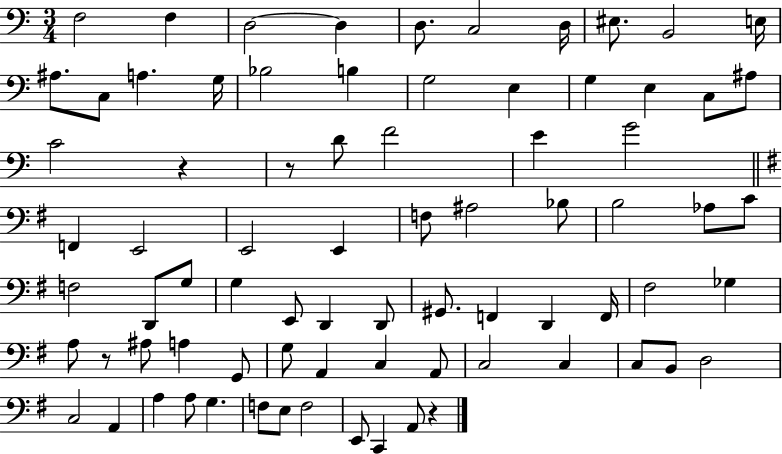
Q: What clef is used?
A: bass